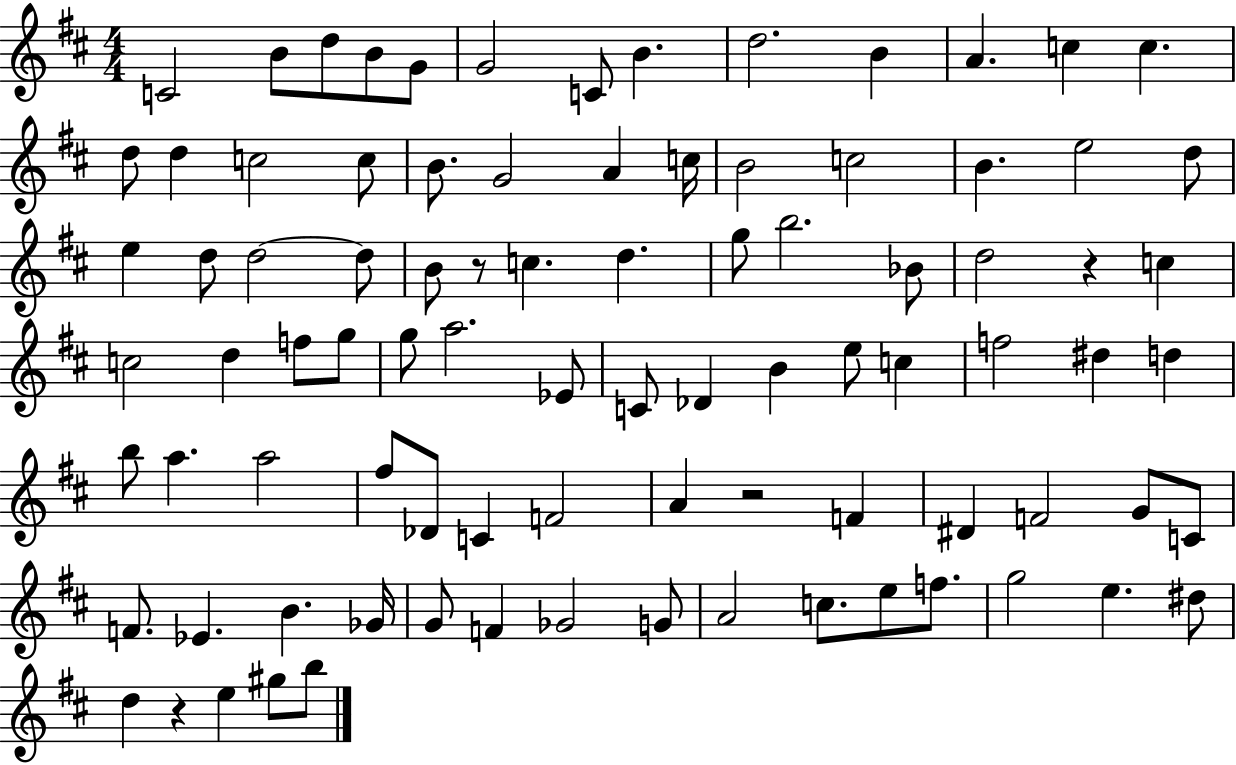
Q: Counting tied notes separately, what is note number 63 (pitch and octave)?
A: D#4